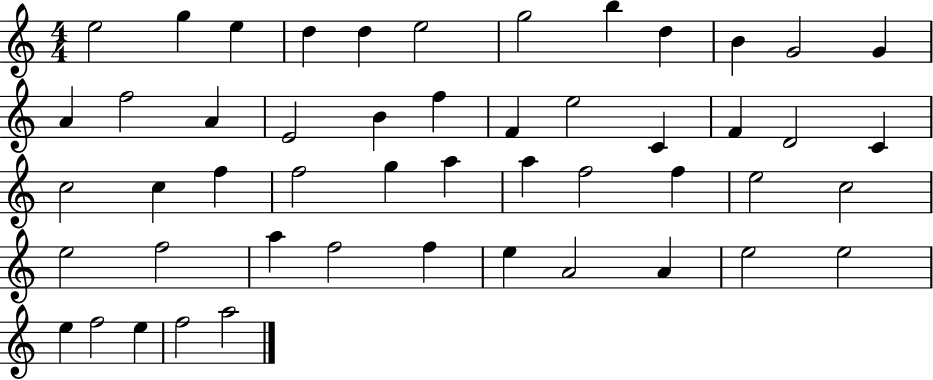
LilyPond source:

{
  \clef treble
  \numericTimeSignature
  \time 4/4
  \key c \major
  e''2 g''4 e''4 | d''4 d''4 e''2 | g''2 b''4 d''4 | b'4 g'2 g'4 | \break a'4 f''2 a'4 | e'2 b'4 f''4 | f'4 e''2 c'4 | f'4 d'2 c'4 | \break c''2 c''4 f''4 | f''2 g''4 a''4 | a''4 f''2 f''4 | e''2 c''2 | \break e''2 f''2 | a''4 f''2 f''4 | e''4 a'2 a'4 | e''2 e''2 | \break e''4 f''2 e''4 | f''2 a''2 | \bar "|."
}